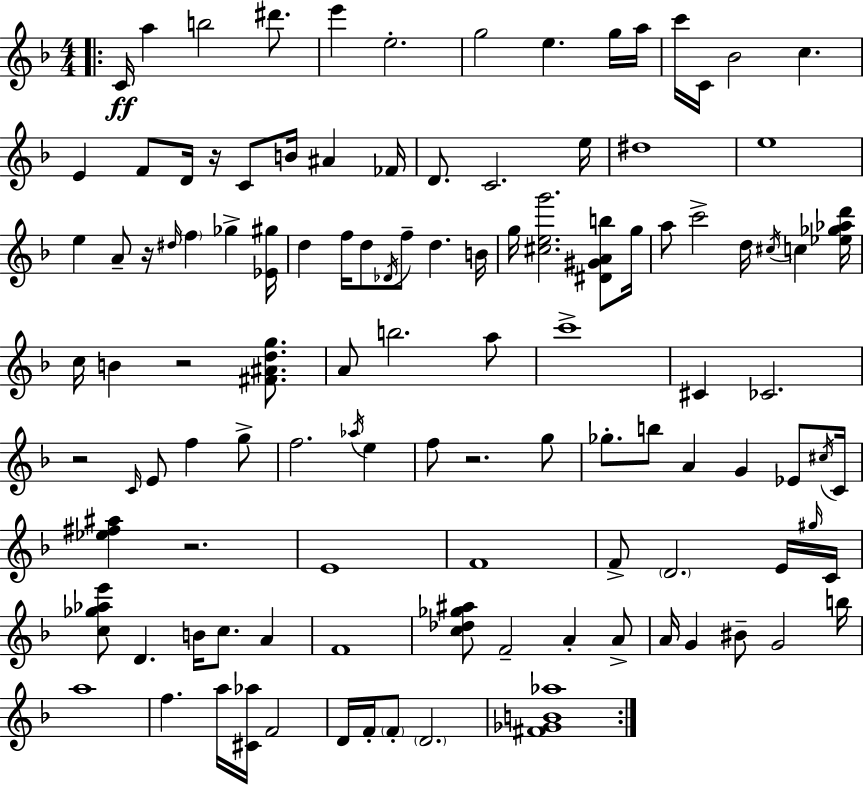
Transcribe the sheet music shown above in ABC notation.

X:1
T:
M:4/4
L:1/8
K:Dm
|: !ff!C/2 a2 =b4 ^d'3/2 | e'2 .e6 | g4 e3 g/2 a/2 | c'/2 C/2 B4 c3 |
E2 F D/2 z/2 C =B/2 ^A2 _F/2 | D3/2 C6 e/2 | ^d8 | e8 |
e2 !tenuto!A z/2 {^d/2} f2 !accent!_g2 [_E^g]/2 | d2 f/2 d {/_D/2} !tenuto!f =d3 =B/2 | g/2 [^ceg']6 [^D^GA=b] =g/2 | a !accent!c'4 d/2 {/^c/2} =c2 [_e_g_ad']/2 |
c/2 =B2 z4 [^F^Adg]3/2 | A =b6 a | !accent!c'8 | ^C2 _C6 |
z4 {C/2} E f2 !accent!g | f6 {/_a/2} e2 | f z6 g | ._g3/2 =b A2 =G2 _E {/^c/2} =C/2 |
[_e^f^a]2 z6 | E8 | F8 | !accent!F D6 E/2 {^g/2} C/2 |
[c_g_ae'] D3 =B/2 c3/2 =A2 | F8 | [c_d_g^a] !tenuto!F4 .=A2 !accent!=A | A/2 G2 !tenuto!^B G4 =b/2 |
a8 | f3 a/2 [^C_a]/2 F4 | D/2 .F/2 .F D6 | [^F_G=B_a]8 :|